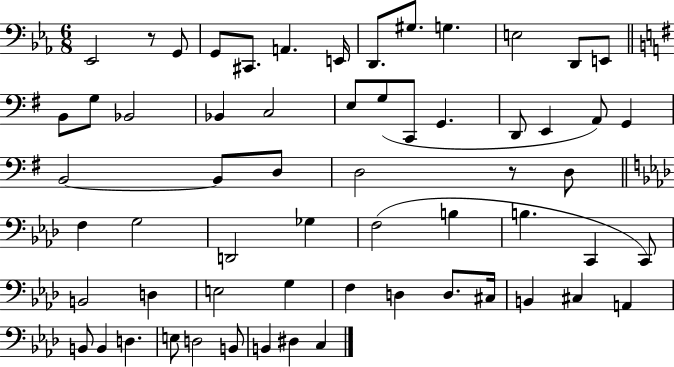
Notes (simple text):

Eb2/h R/e G2/e G2/e C#2/e. A2/q. E2/s D2/e. G#3/e. G3/q. E3/h D2/e E2/e B2/e G3/e Bb2/h Bb2/q C3/h E3/e G3/e C2/e G2/q. D2/e E2/q A2/e G2/q B2/h B2/e D3/e D3/h R/e D3/e F3/q G3/h D2/h Gb3/q F3/h B3/q B3/q. C2/q C2/e B2/h D3/q E3/h G3/q F3/q D3/q D3/e. C#3/s B2/q C#3/q A2/q B2/e B2/q D3/q. E3/e D3/h B2/e B2/q D#3/q C3/q